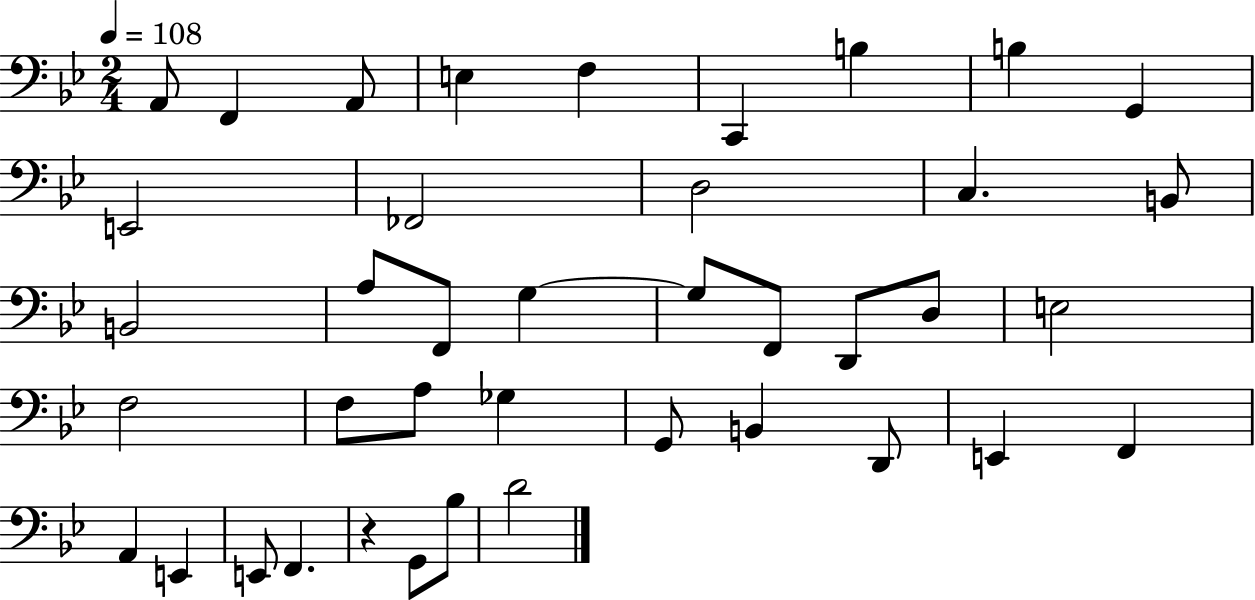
{
  \clef bass
  \numericTimeSignature
  \time 2/4
  \key bes \major
  \tempo 4 = 108
  a,8 f,4 a,8 | e4 f4 | c,4 b4 | b4 g,4 | \break e,2 | fes,2 | d2 | c4. b,8 | \break b,2 | a8 f,8 g4~ | g8 f,8 d,8 d8 | e2 | \break f2 | f8 a8 ges4 | g,8 b,4 d,8 | e,4 f,4 | \break a,4 e,4 | e,8 f,4. | r4 g,8 bes8 | d'2 | \break \bar "|."
}